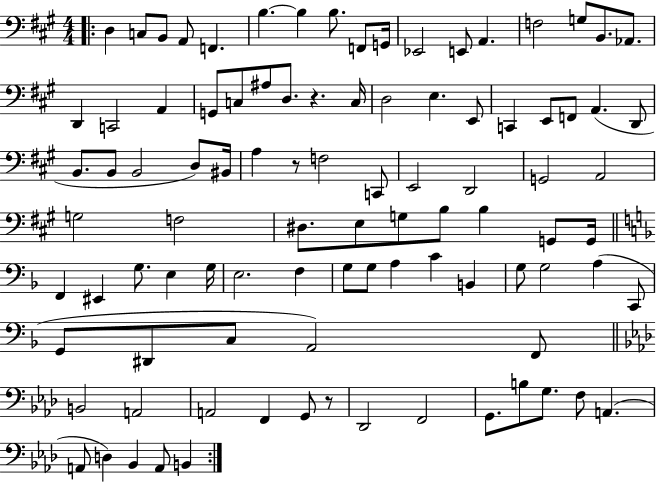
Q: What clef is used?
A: bass